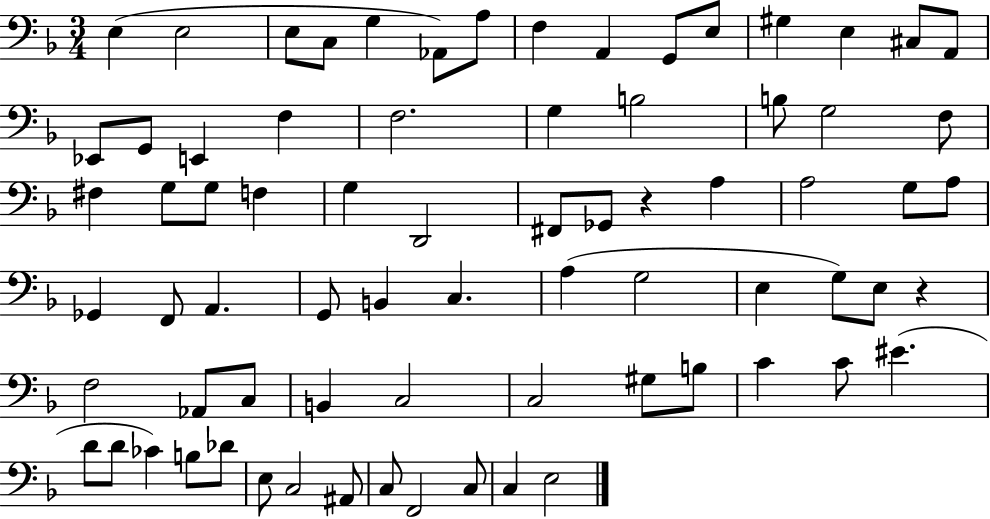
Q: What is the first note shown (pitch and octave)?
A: E3